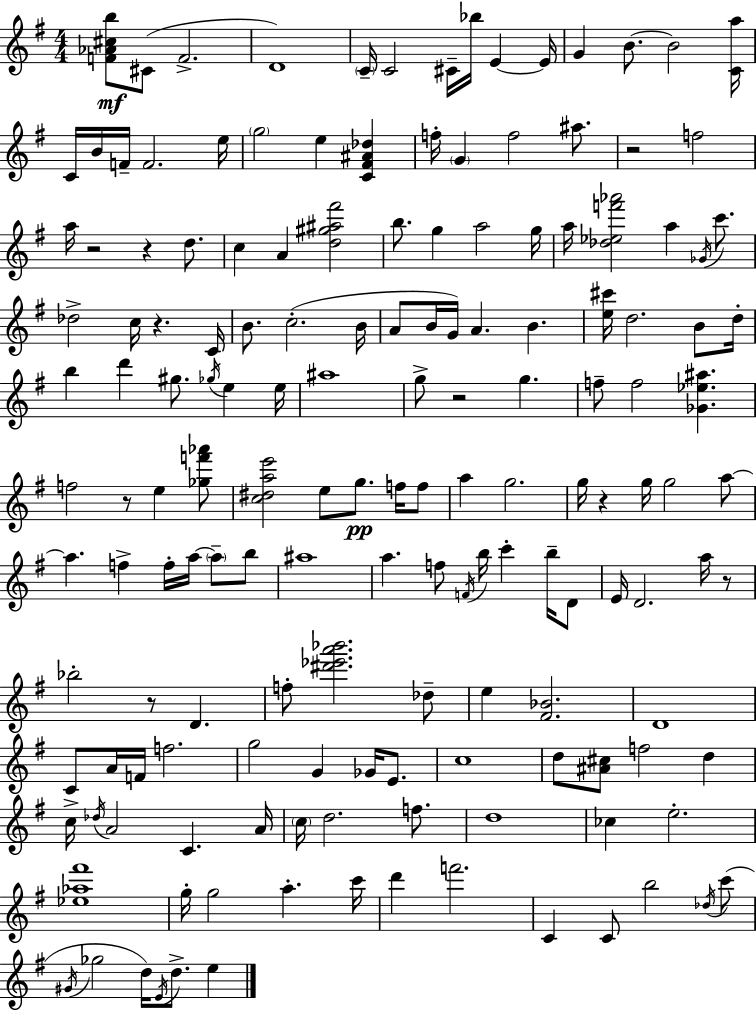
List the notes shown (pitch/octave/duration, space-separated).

[F4,Ab4,C#5,B5]/e C#4/e F4/h. D4/w C4/s C4/h C#4/s Bb5/s E4/q E4/s G4/q B4/e. B4/h [C4,A5]/s C4/s B4/s F4/s F4/h. E5/s G5/h E5/q [C4,F#4,A#4,Db5]/q F5/s G4/q F5/h A#5/e. R/h F5/h A5/s R/h R/q D5/e. C5/q A4/q [D5,G#5,A#5,F#6]/h B5/e. G5/q A5/h G5/s A5/s [Db5,Eb5,F6,Ab6]/h A5/q {Gb4/s} C6/e. Db5/h C5/s R/q. C4/s B4/e. C5/h. B4/s A4/e B4/s G4/s A4/q. B4/q. [E5,C#6]/s D5/h. B4/e D5/s B5/q D6/q G#5/e. {Gb5/s} E5/q E5/s A#5/w G5/e R/h G5/q. F5/e F5/h [Gb4,Eb5,A#5]/q. F5/h R/e E5/q [Gb5,F6,Ab6]/e [C5,D#5,A5,E6]/h E5/e G5/e. F5/s F5/e A5/q G5/h. G5/s R/q G5/s G5/h A5/e A5/q. F5/q F5/s A5/s A5/e B5/e A#5/w A5/q. F5/e {F4/s} B5/s C6/q B5/s D4/e E4/s D4/h. A5/s R/e Bb5/h R/e D4/q. F5/e [D#6,Eb6,A6,Bb6]/h. Db5/e E5/q [F#4,Bb4]/h. D4/w C4/e A4/s F4/s F5/h. G5/h G4/q Gb4/s E4/e. C5/w D5/e [A#4,C#5]/e F5/h D5/q C5/s {Db5/s} A4/h C4/q. A4/s C5/s D5/h. F5/e. D5/w Cb5/q E5/h. [Eb5,Ab5,F#6]/w G5/s G5/h A5/q. C6/s D6/q F6/h. C4/q C4/e B5/h {Db5/s} C6/e {G#4/s} Gb5/h D5/s {E4/s} D5/e. E5/q